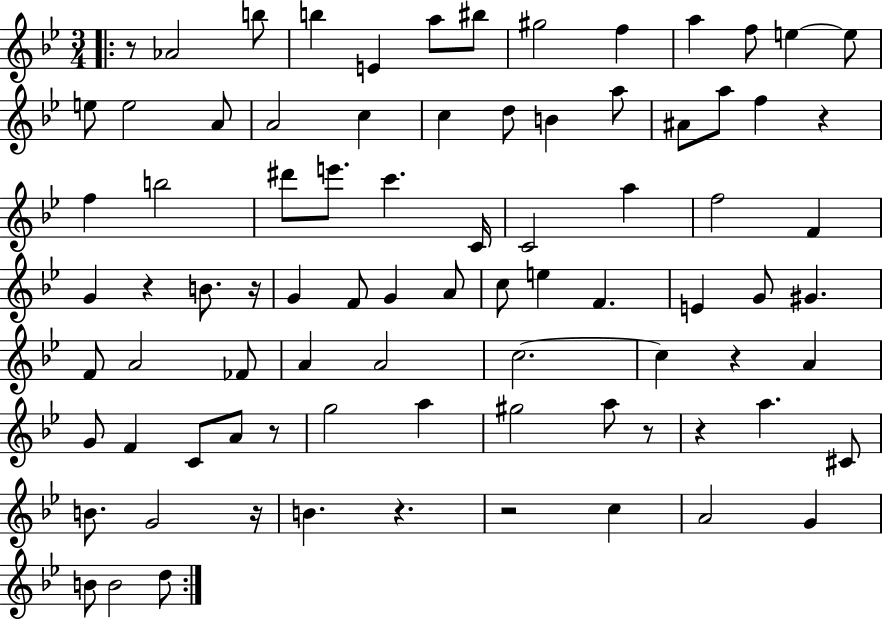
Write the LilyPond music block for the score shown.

{
  \clef treble
  \numericTimeSignature
  \time 3/4
  \key bes \major
  \repeat volta 2 { \bar ".|:" r8 aes'2 b''8 | b''4 e'4 a''8 bis''8 | gis''2 f''4 | a''4 f''8 e''4~ e''8 | \break e''8 e''2 a'8 | a'2 c''4 | c''4 d''8 b'4 a''8 | ais'8 a''8 f''4 r4 | \break f''4 b''2 | dis'''8 e'''8. c'''4. c'16 | c'2 a''4 | f''2 f'4 | \break g'4 r4 b'8. r16 | g'4 f'8 g'4 a'8 | c''8 e''4 f'4. | e'4 g'8 gis'4. | \break f'8 a'2 fes'8 | a'4 a'2 | c''2.~ | c''4 r4 a'4 | \break g'8 f'4 c'8 a'8 r8 | g''2 a''4 | gis''2 a''8 r8 | r4 a''4. cis'8 | \break b'8. g'2 r16 | b'4. r4. | r2 c''4 | a'2 g'4 | \break b'8 b'2 d''8 | }
}